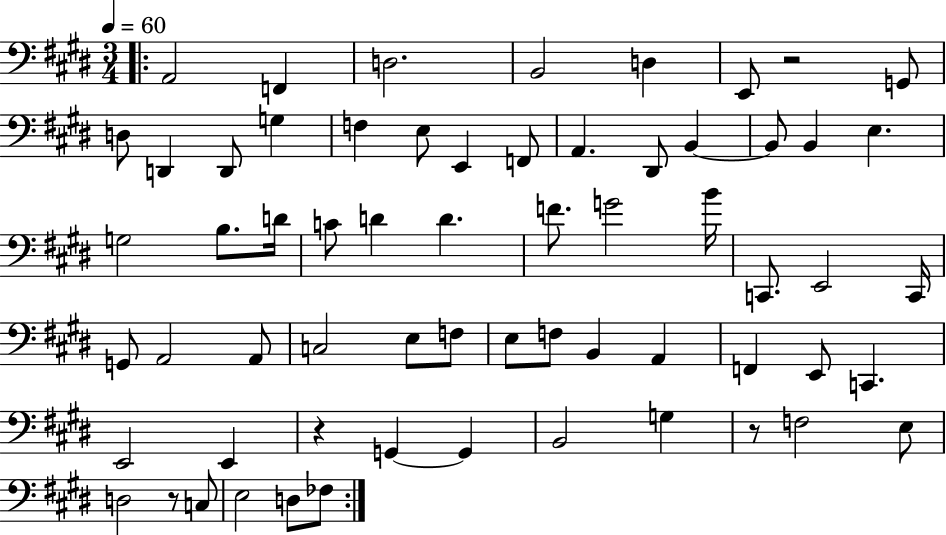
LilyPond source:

{
  \clef bass
  \numericTimeSignature
  \time 3/4
  \key e \major
  \tempo 4 = 60
  \repeat volta 2 { \bar ".|:" a,2 f,4 | d2. | b,2 d4 | e,8 r2 g,8 | \break d8 d,4 d,8 g4 | f4 e8 e,4 f,8 | a,4. dis,8 b,4~ | b,8 b,4 e4. | \break g2 b8. d'16 | c'8 d'4 d'4. | f'8. g'2 b'16 | c,8. e,2 c,16 | \break g,8 a,2 a,8 | c2 e8 f8 | e8 f8 b,4 a,4 | f,4 e,8 c,4. | \break e,2 e,4 | r4 g,4~ g,4 | b,2 g4 | r8 f2 e8 | \break d2 r8 c8 | e2 d8 fes8 | }
}